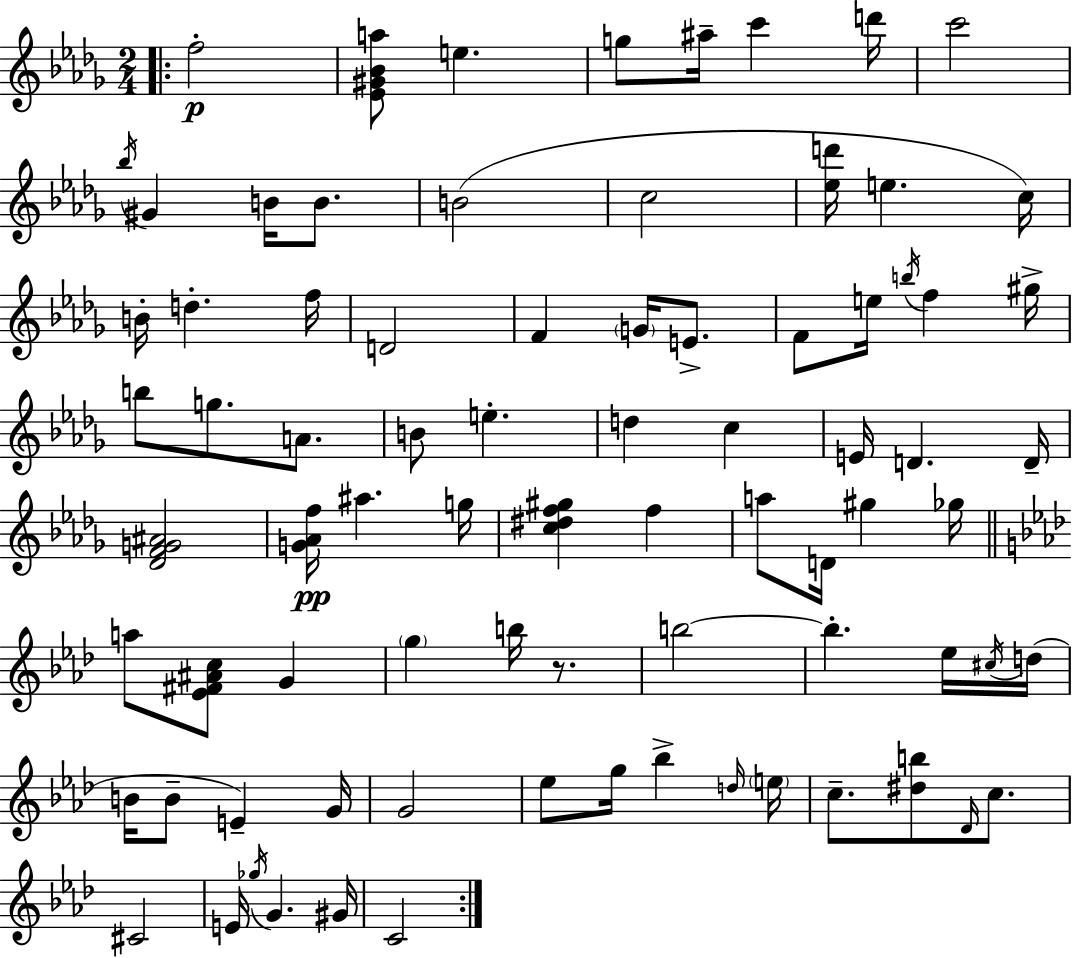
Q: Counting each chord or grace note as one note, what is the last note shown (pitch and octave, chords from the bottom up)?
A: C4